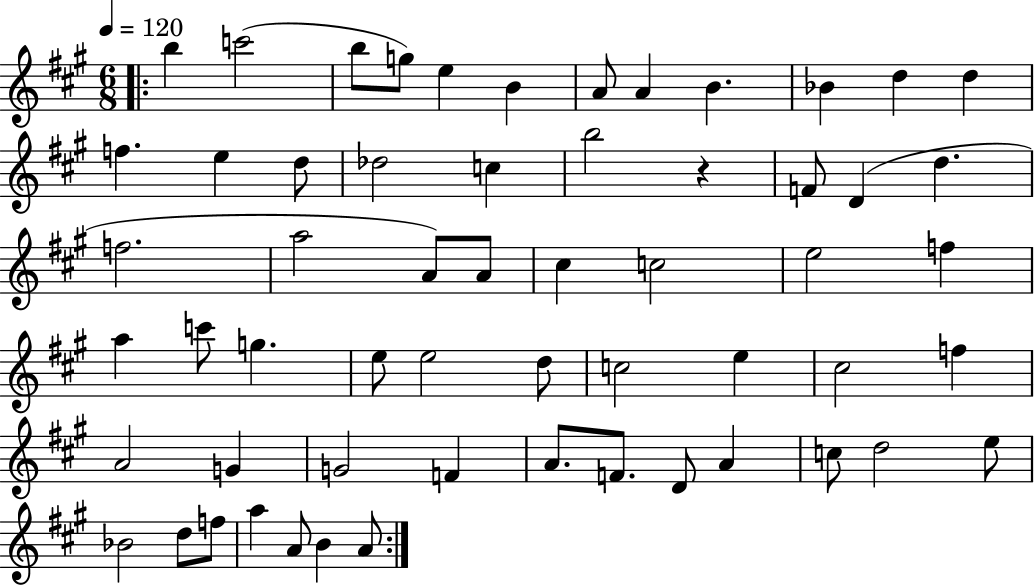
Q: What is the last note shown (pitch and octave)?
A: A4